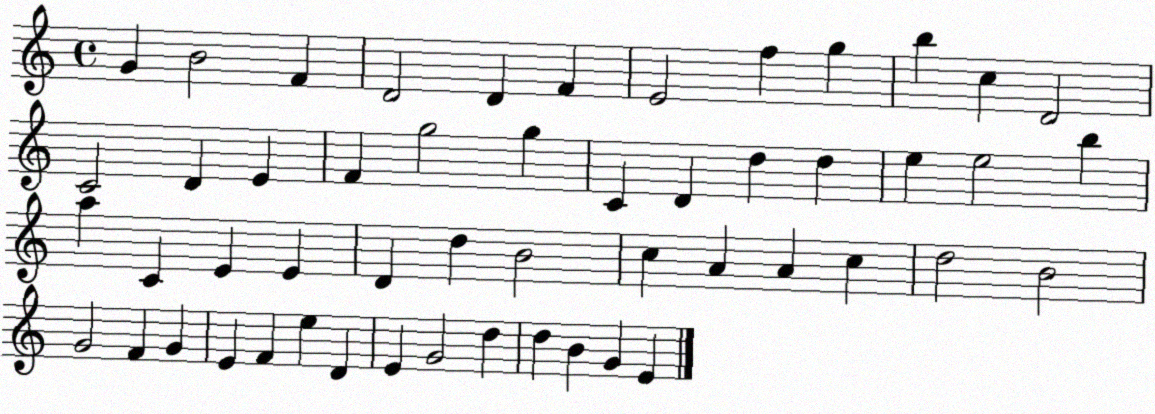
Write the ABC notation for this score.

X:1
T:
M:C
L:1/8
K:C
G2 B4 F2 | D4 D2 F2 | E4 f2 g2 | b2 c2 D4 |
C4 D2 E2 | F2 g4 g2 | C2 D2 d2 d2 | e2 e4 b2 |
a2 C2 E2 E2 | D2 d2 B4 | c2 A2 A2 c2 | d4 B4 |
G4 F2 G2 | E2 F2 e2 D2 | E2 G4 d2 | d2 B2 G2 E2 |]